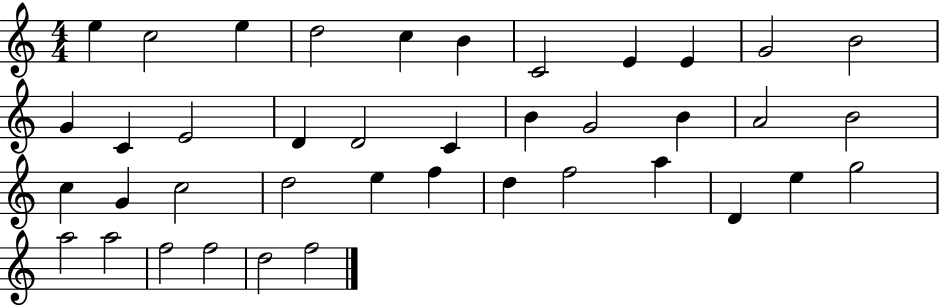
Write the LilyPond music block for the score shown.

{
  \clef treble
  \numericTimeSignature
  \time 4/4
  \key c \major
  e''4 c''2 e''4 | d''2 c''4 b'4 | c'2 e'4 e'4 | g'2 b'2 | \break g'4 c'4 e'2 | d'4 d'2 c'4 | b'4 g'2 b'4 | a'2 b'2 | \break c''4 g'4 c''2 | d''2 e''4 f''4 | d''4 f''2 a''4 | d'4 e''4 g''2 | \break a''2 a''2 | f''2 f''2 | d''2 f''2 | \bar "|."
}